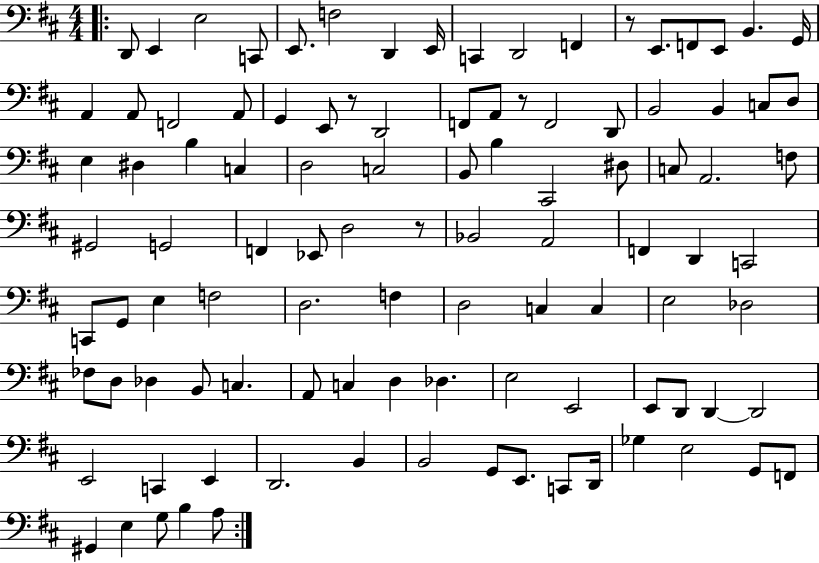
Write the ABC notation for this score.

X:1
T:
M:4/4
L:1/8
K:D clef=bass
|: D,, E,,2 E,4 =C,, | E,,3/2 =F,4 D,,2 E,,/2 | =C,,2 D,,4 =F,,2 | z E,,3/2 =F,, E,, B,,3 G,,/2 |
A,,2 A,, =F,,4 A,, | G,,2 E,, z D,,4 | =F,, A,, z =F,,4 D,, | B,,4 B,,2 =C, D, |
E,2 ^D,2 B,2 =C,2 | D,4 =C,4 | B,, B,2 C,,4 ^D, | =C, A,,6 =F, |
^G,,4 =G,,4 | =F,,2 _E,, D,4 z | _B,,4 A,,4 | =F,,2 D,,2 =C,,4 |
=C,, G,, E,2 =F,4 | D,6 =F,2 | D,4 =C,2 =C,2 | E,4 _D,4 |
_F, D, _D,2 B,, =C,3 | A,, =C,2 D,2 _D,3 | E,4 E,,4 | E,, D,, D,,2- D,,4 |
E,,4 =C,,2 E,,2 | D,,6 B,,2 | B,,4 G,, E,,3/2 =C,, D,,/2 | _G,2 E,4 =G,, =F,, |
^G,,2 E,2 =G, B,2 A, :|